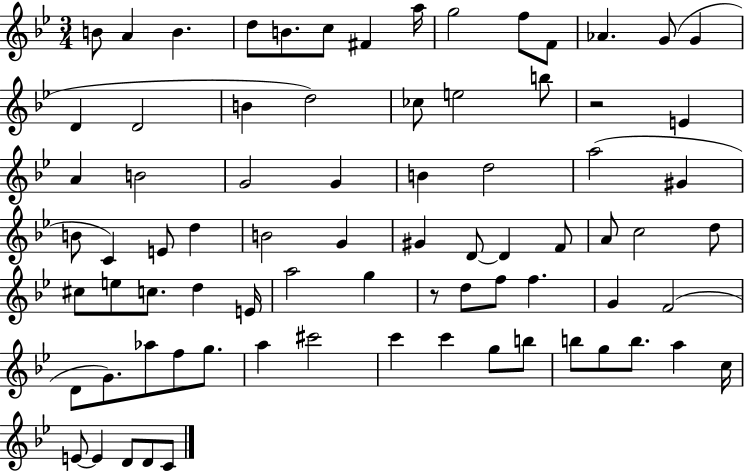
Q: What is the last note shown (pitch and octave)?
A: C4